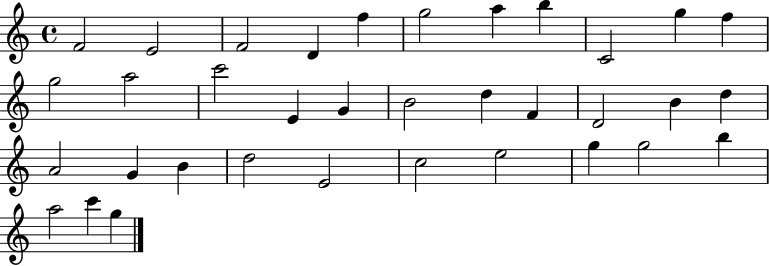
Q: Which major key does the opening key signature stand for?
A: C major